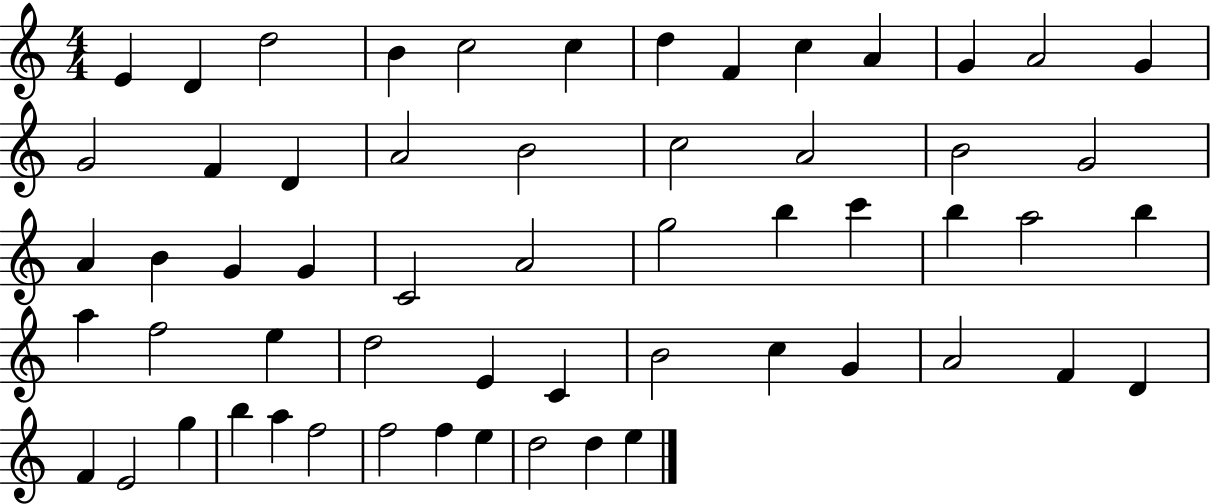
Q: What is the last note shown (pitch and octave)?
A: E5